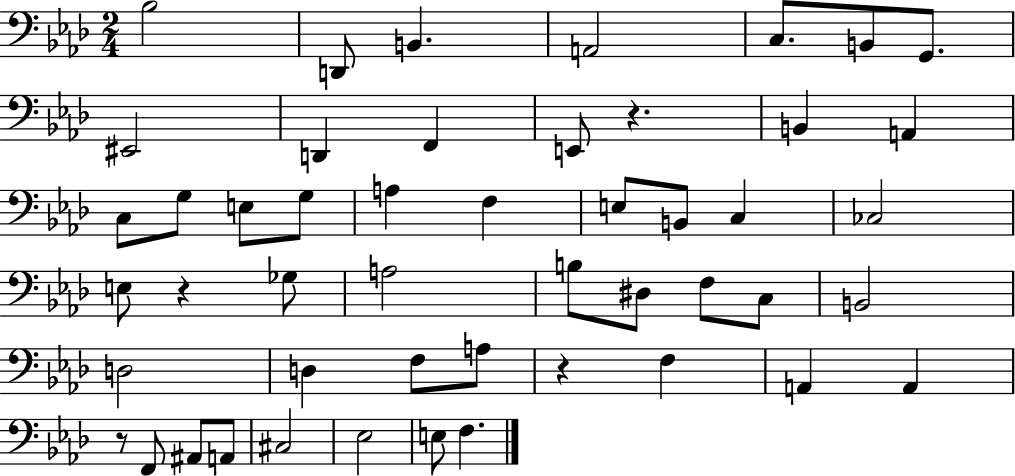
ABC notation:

X:1
T:
M:2/4
L:1/8
K:Ab clef=bass
B,4 | =D,, =B,,3 | =A,,4 | C,3/2 =B,, G,,3/2 |
^E,,4 | =D,,2 F,,2 | =E,, z3 | =B,,2 =A,,2 |
C, G, =E, G, | =A,2 F,2 | =E, =B,, C,2 | _C,4 |
=E, z2 _G, | =A,4 | =B, ^D, F, C, | =B,,4 |
=D,4 | =D,2 F, =A, | z2 F,2 | =A,,2 =A,,2 |
z F,, ^A,, =A,, | ^C,4 | E,4 | =E, F,3 |]